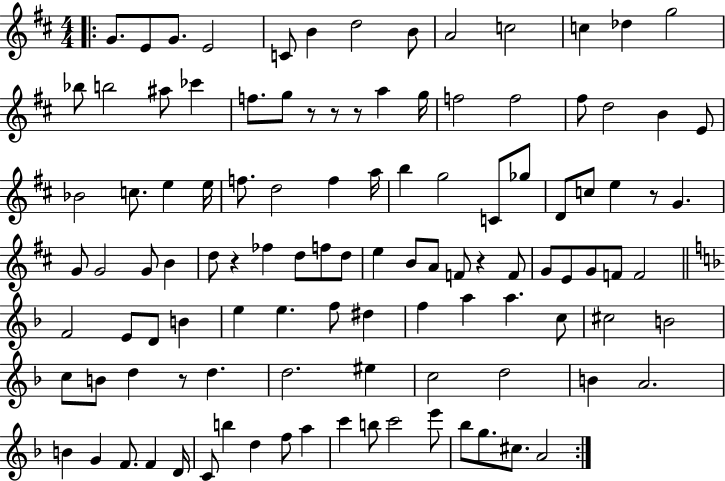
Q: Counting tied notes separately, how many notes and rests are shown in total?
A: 111